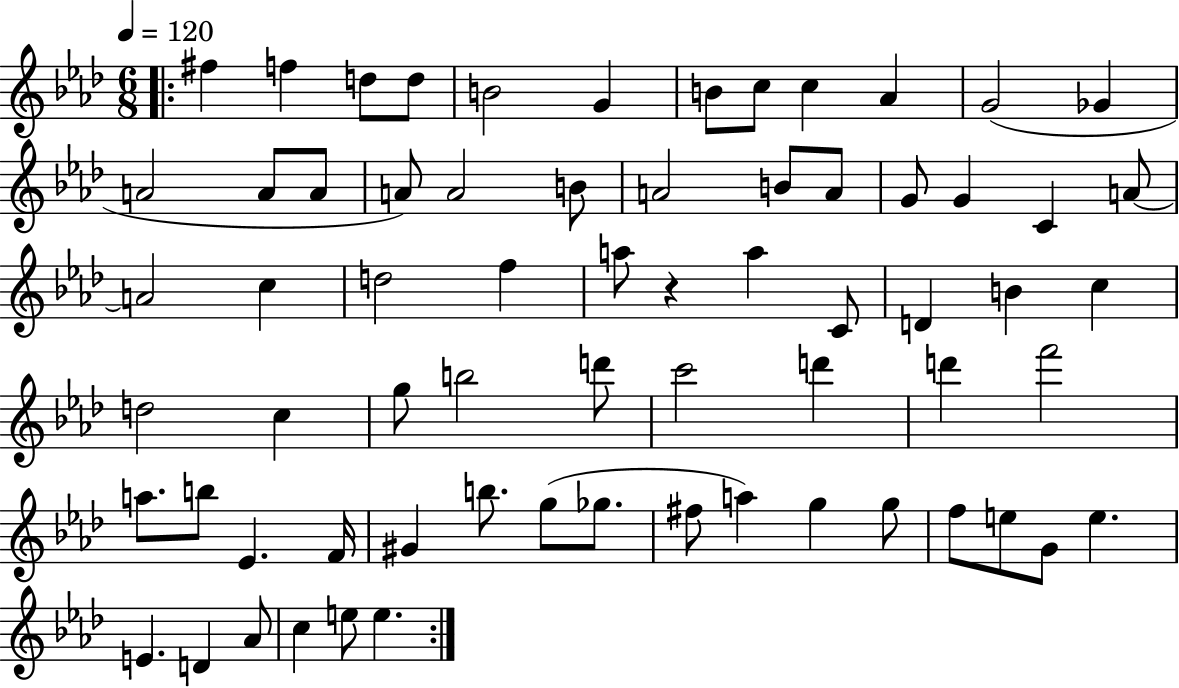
X:1
T:
M:6/8
L:1/8
Q:1/4=120
K:Ab
|: ^f2 =f2 =d =d | =B4 G2 | =B c c2 A2 | (G4 _G2 |
=A4 =A =A | =A) =A4 =B | =A4 =B =A | G G2 C2 =A- |
=A4 c2 | =d4 f2 | =a z2 =a2 C | =D2 =B2 c2 |
=d4 c2 | g =b4 =d' | c'4 =d'2 | =d'2 f'4 |
=a3/2 =b E3 F/2 | ^G2 =b3/2 (=g _g3/2 | ^f =a2) g2 g | f =e G =e3 |
=E3 =D2 A | c2 =e =e3 :|